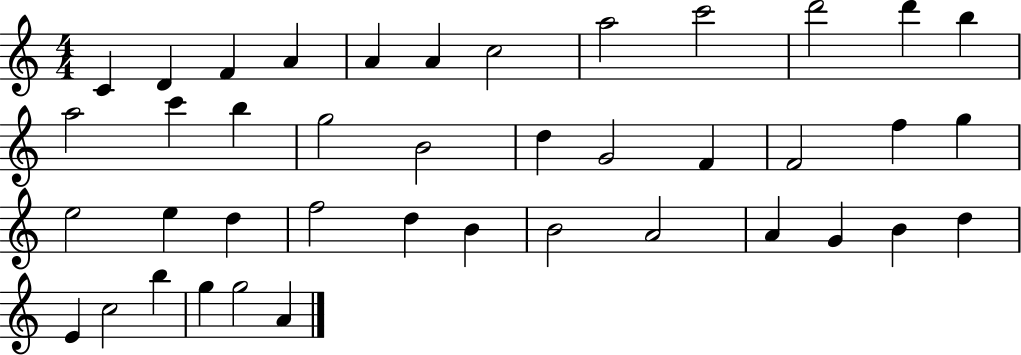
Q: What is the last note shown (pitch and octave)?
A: A4